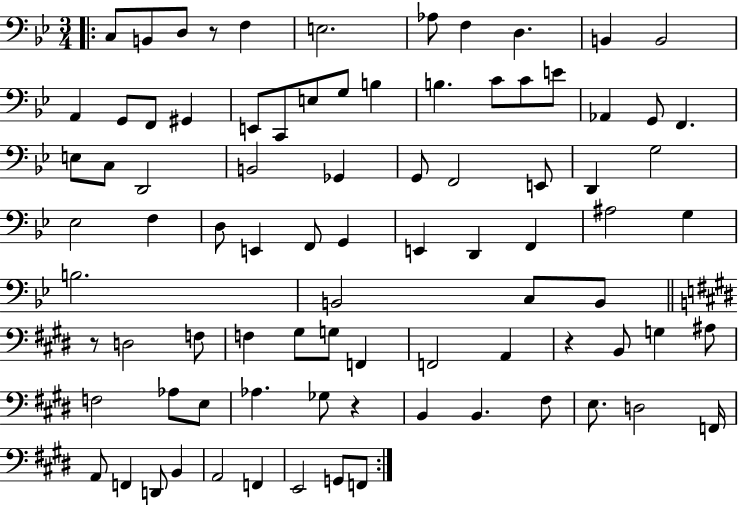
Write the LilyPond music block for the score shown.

{
  \clef bass
  \numericTimeSignature
  \time 3/4
  \key bes \major
  \repeat volta 2 { \bar ".|:" c8 b,8 d8 r8 f4 | e2. | aes8 f4 d4. | b,4 b,2 | \break a,4 g,8 f,8 gis,4 | e,8 c,8 e8 g8 b4 | b4. c'8 c'8 e'8 | aes,4 g,8 f,4. | \break e8 c8 d,2 | b,2 ges,4 | g,8 f,2 e,8 | d,4 g2 | \break ees2 f4 | d8 e,4 f,8 g,4 | e,4 d,4 f,4 | ais2 g4 | \break b2. | b,2 c8 b,8 | \bar "||" \break \key e \major r8 d2 f8 | f4 gis8 g8 f,4 | f,2 a,4 | r4 b,8 g4 ais8 | \break f2 aes8 e8 | aes4. ges8 r4 | b,4 b,4. fis8 | e8. d2 f,16 | \break a,8 f,4 d,8 b,4 | a,2 f,4 | e,2 g,8 f,8 | }
}